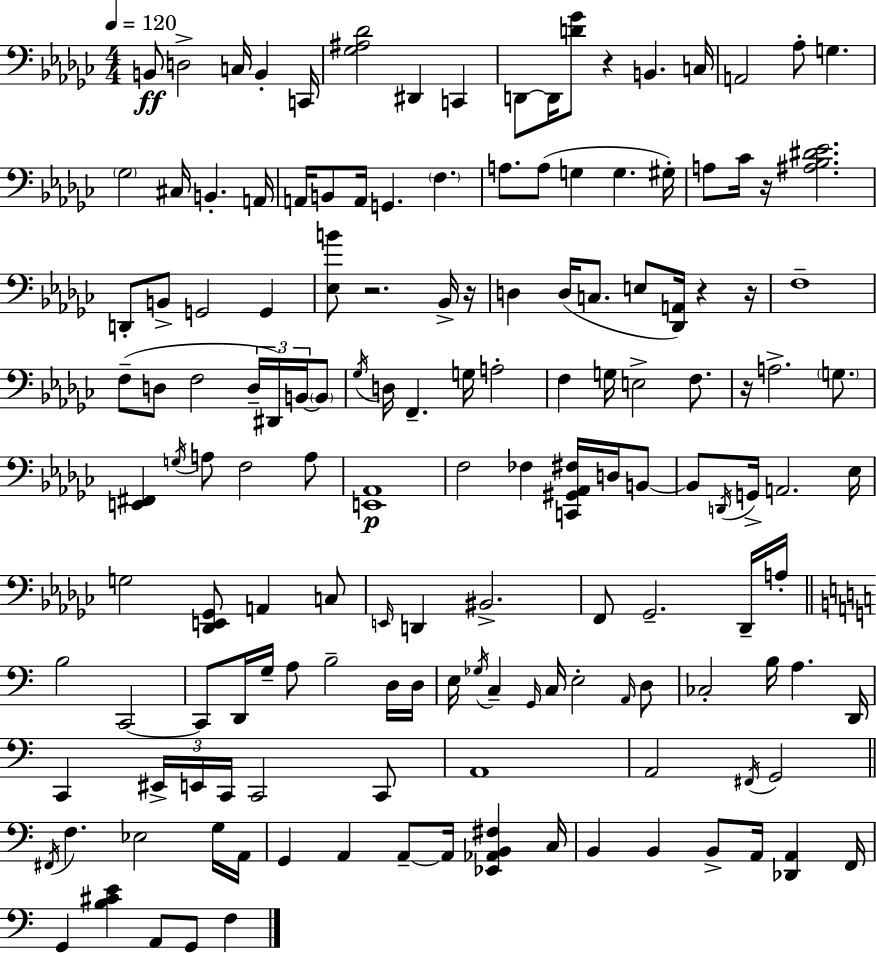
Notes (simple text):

B2/e D3/h C3/s B2/q C2/s [Gb3,A#3,Db4]/h D#2/q C2/q D2/e D2/s [D4,Gb4]/e R/q B2/q. C3/s A2/h Ab3/e G3/q. Gb3/h C#3/s B2/q. A2/s A2/s B2/e A2/s G2/q. F3/q. A3/e. A3/e G3/q G3/q. G#3/s A3/e Cb4/s R/s [A#3,Bb3,D#4,Eb4]/h. D2/e B2/e G2/h G2/q [Eb3,B4]/e R/h. Bb2/s R/s D3/q D3/s C3/e. E3/e [Db2,A2]/s R/q R/s F3/w F3/e D3/e F3/h 3(D3/s D#2/s B2/s) B2/e {Gb3/s} D3/s F2/q. G3/s A3/h F3/q G3/s E3/h F3/e. R/s A3/h. G3/e. [E2,F#2]/q {G3/s} A3/e F3/h A3/e [E2,Ab2]/w F3/h Fb3/q [C2,G#2,Ab2,F#3]/s D3/s B2/e B2/e {D2/s} G2/s A2/h. Eb3/s G3/h [Db2,E2,Gb2]/e A2/q C3/e {E2/s} D2/q B#2/h. F2/e Gb2/h. Db2/s A3/s B3/h C2/h C2/e D2/s G3/s A3/e B3/h D3/s D3/s E3/s {Gb3/s} C3/q {G2/s} C3/s E3/h {A2/s} D3/e Cb3/h B3/s A3/q. D2/s C2/q 3(E#2/s E2/s C2/s) C2/h C2/e A2/w A2/h {F#2/s} G2/h {F#2/s} F3/q. Eb3/h G3/s A2/s G2/q A2/q A2/e A2/s [Eb2,Ab2,B2,F#3]/q C3/s B2/q B2/q B2/e A2/s [Db2,A2]/q F2/s G2/q [B3,C#4,E4]/q A2/e G2/e F3/q